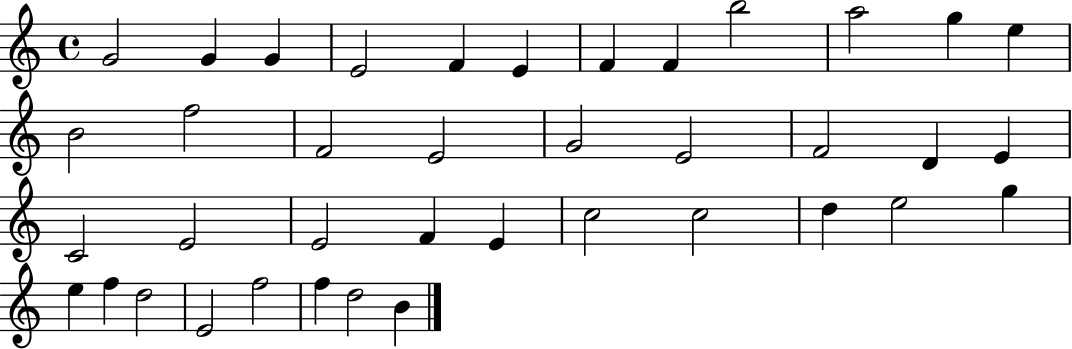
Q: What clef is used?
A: treble